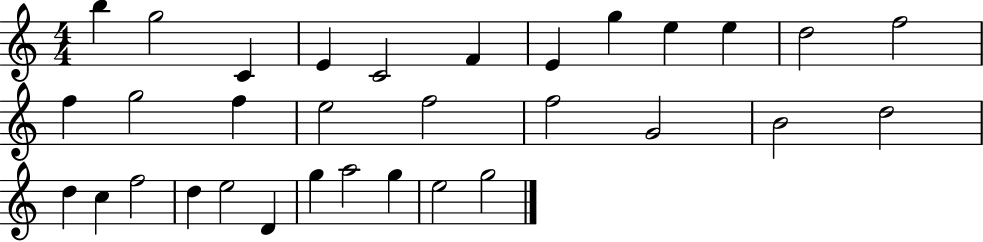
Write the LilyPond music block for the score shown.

{
  \clef treble
  \numericTimeSignature
  \time 4/4
  \key c \major
  b''4 g''2 c'4 | e'4 c'2 f'4 | e'4 g''4 e''4 e''4 | d''2 f''2 | \break f''4 g''2 f''4 | e''2 f''2 | f''2 g'2 | b'2 d''2 | \break d''4 c''4 f''2 | d''4 e''2 d'4 | g''4 a''2 g''4 | e''2 g''2 | \break \bar "|."
}